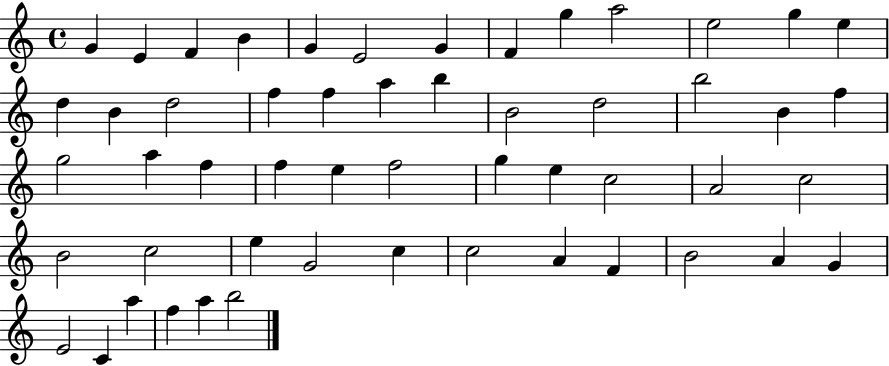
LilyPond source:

{
  \clef treble
  \time 4/4
  \defaultTimeSignature
  \key c \major
  g'4 e'4 f'4 b'4 | g'4 e'2 g'4 | f'4 g''4 a''2 | e''2 g''4 e''4 | \break d''4 b'4 d''2 | f''4 f''4 a''4 b''4 | b'2 d''2 | b''2 b'4 f''4 | \break g''2 a''4 f''4 | f''4 e''4 f''2 | g''4 e''4 c''2 | a'2 c''2 | \break b'2 c''2 | e''4 g'2 c''4 | c''2 a'4 f'4 | b'2 a'4 g'4 | \break e'2 c'4 a''4 | f''4 a''4 b''2 | \bar "|."
}